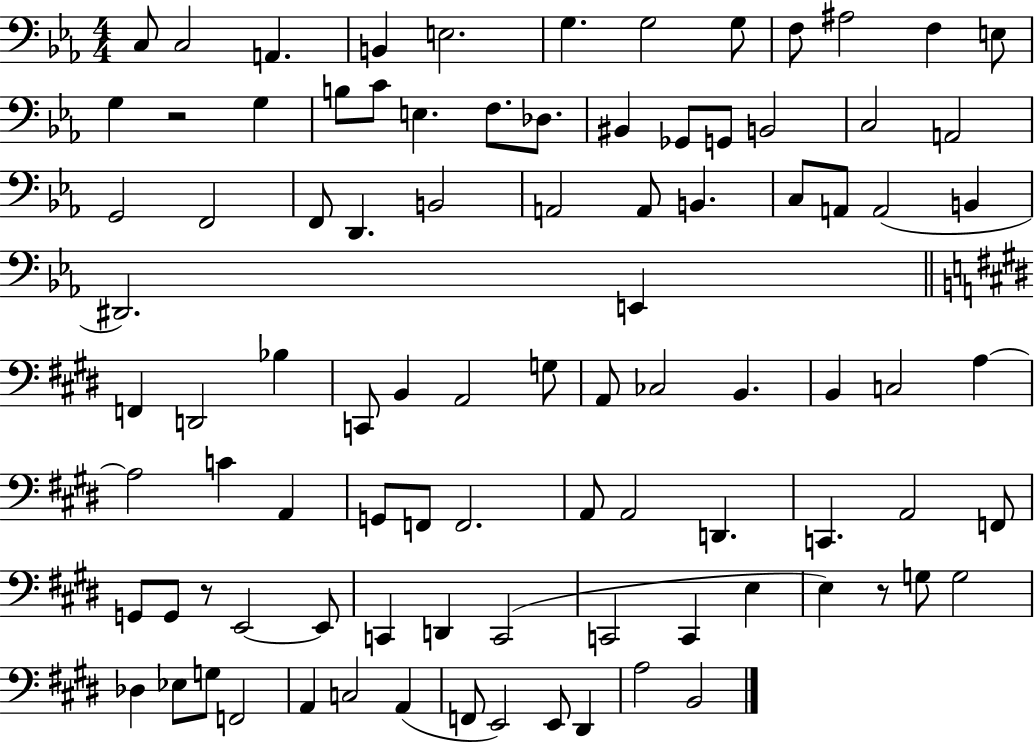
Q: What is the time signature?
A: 4/4